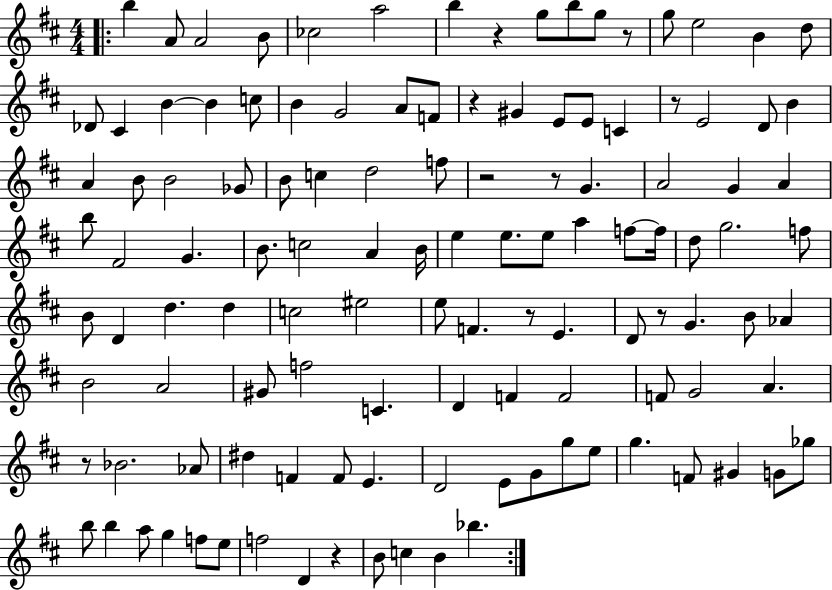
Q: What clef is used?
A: treble